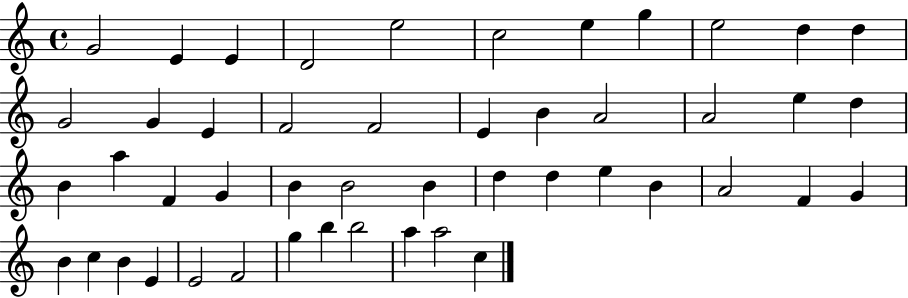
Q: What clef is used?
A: treble